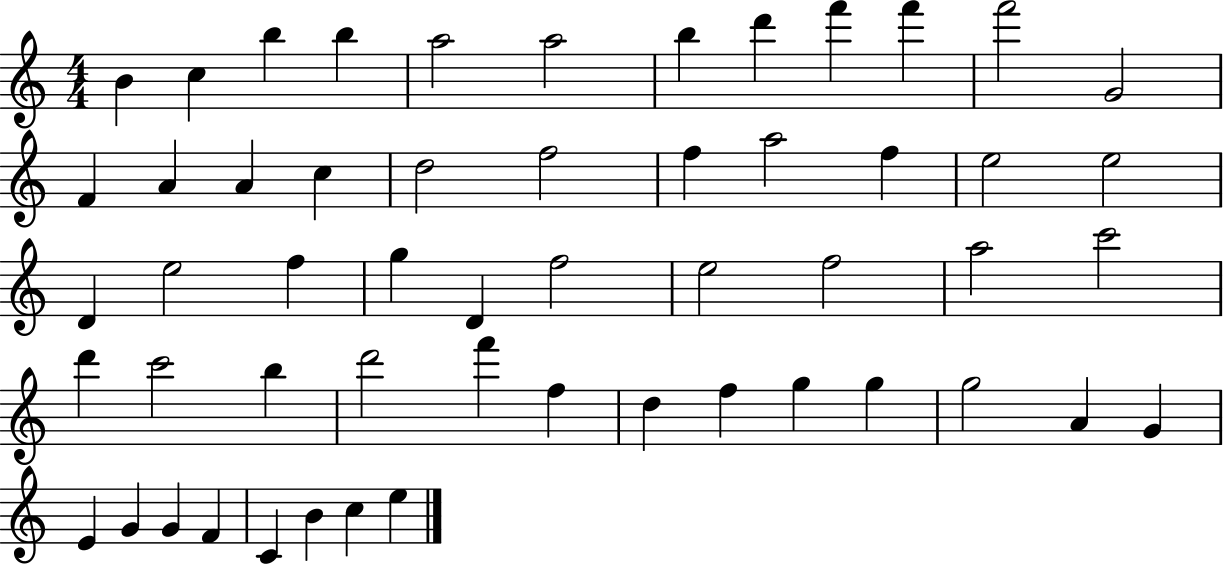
B4/q C5/q B5/q B5/q A5/h A5/h B5/q D6/q F6/q F6/q F6/h G4/h F4/q A4/q A4/q C5/q D5/h F5/h F5/q A5/h F5/q E5/h E5/h D4/q E5/h F5/q G5/q D4/q F5/h E5/h F5/h A5/h C6/h D6/q C6/h B5/q D6/h F6/q F5/q D5/q F5/q G5/q G5/q G5/h A4/q G4/q E4/q G4/q G4/q F4/q C4/q B4/q C5/q E5/q